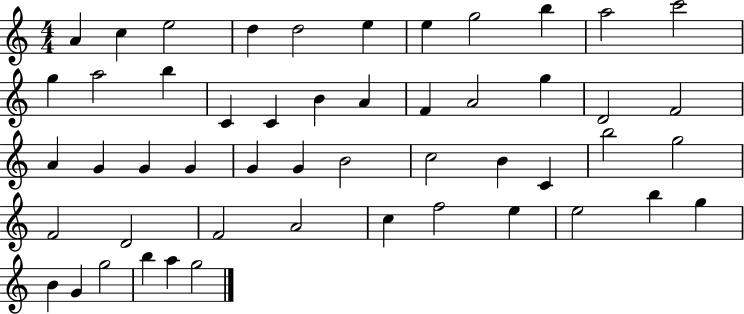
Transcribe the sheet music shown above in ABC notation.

X:1
T:
M:4/4
L:1/8
K:C
A2 c2 e4 | d2 d4 e2 | e2 g4 b2 | a4 c'4 |
g2 a4 b2 | C2 C2 B2 A2 | F2 A4 g2 | D4 F4 |
A2 G2 G2 G2 | G2 G2 B4 | c4 B2 C2 | b4 g4 |
F4 D4 | F4 A4 | c2 f4 e2 | e4 b2 g2 |
B2 G2 g4 | b2 a2 g4 |]